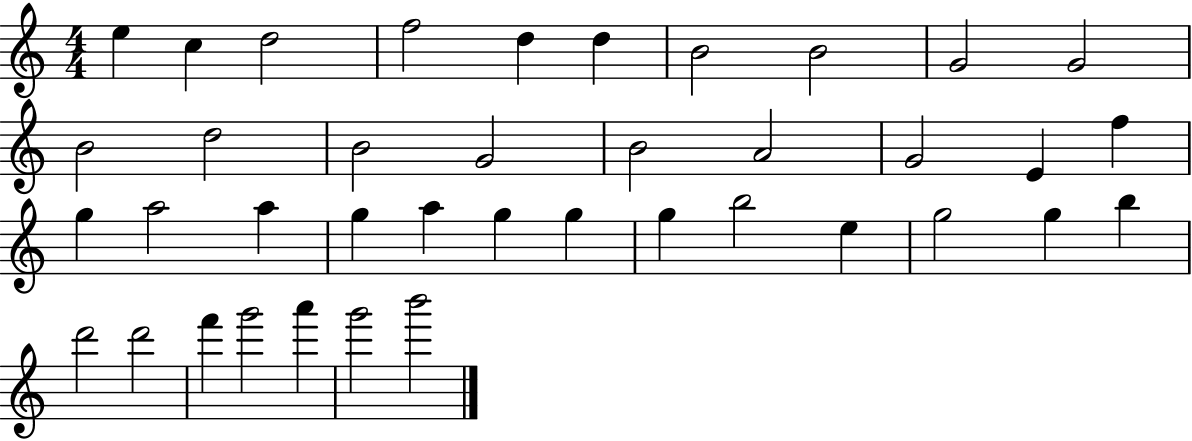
{
  \clef treble
  \numericTimeSignature
  \time 4/4
  \key c \major
  e''4 c''4 d''2 | f''2 d''4 d''4 | b'2 b'2 | g'2 g'2 | \break b'2 d''2 | b'2 g'2 | b'2 a'2 | g'2 e'4 f''4 | \break g''4 a''2 a''4 | g''4 a''4 g''4 g''4 | g''4 b''2 e''4 | g''2 g''4 b''4 | \break d'''2 d'''2 | f'''4 g'''2 a'''4 | g'''2 b'''2 | \bar "|."
}